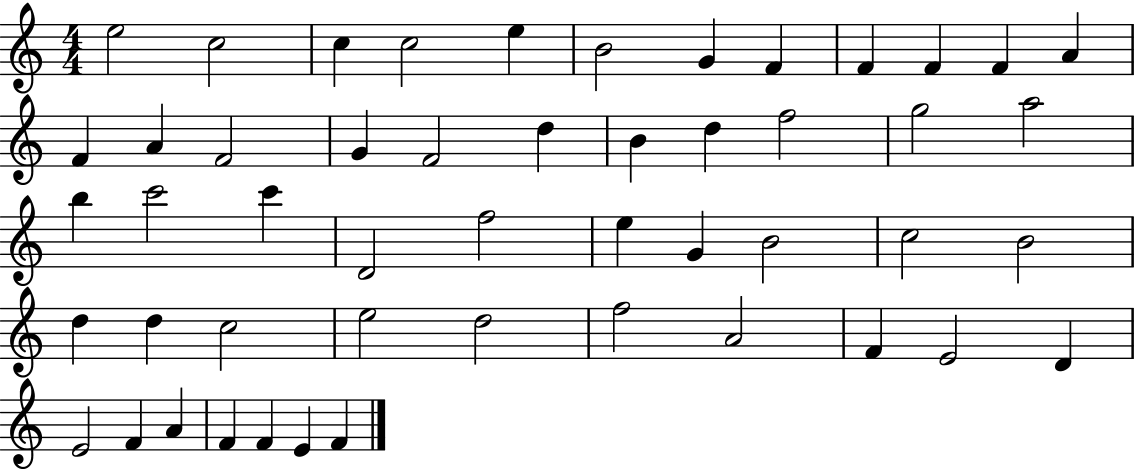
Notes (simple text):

E5/h C5/h C5/q C5/h E5/q B4/h G4/q F4/q F4/q F4/q F4/q A4/q F4/q A4/q F4/h G4/q F4/h D5/q B4/q D5/q F5/h G5/h A5/h B5/q C6/h C6/q D4/h F5/h E5/q G4/q B4/h C5/h B4/h D5/q D5/q C5/h E5/h D5/h F5/h A4/h F4/q E4/h D4/q E4/h F4/q A4/q F4/q F4/q E4/q F4/q